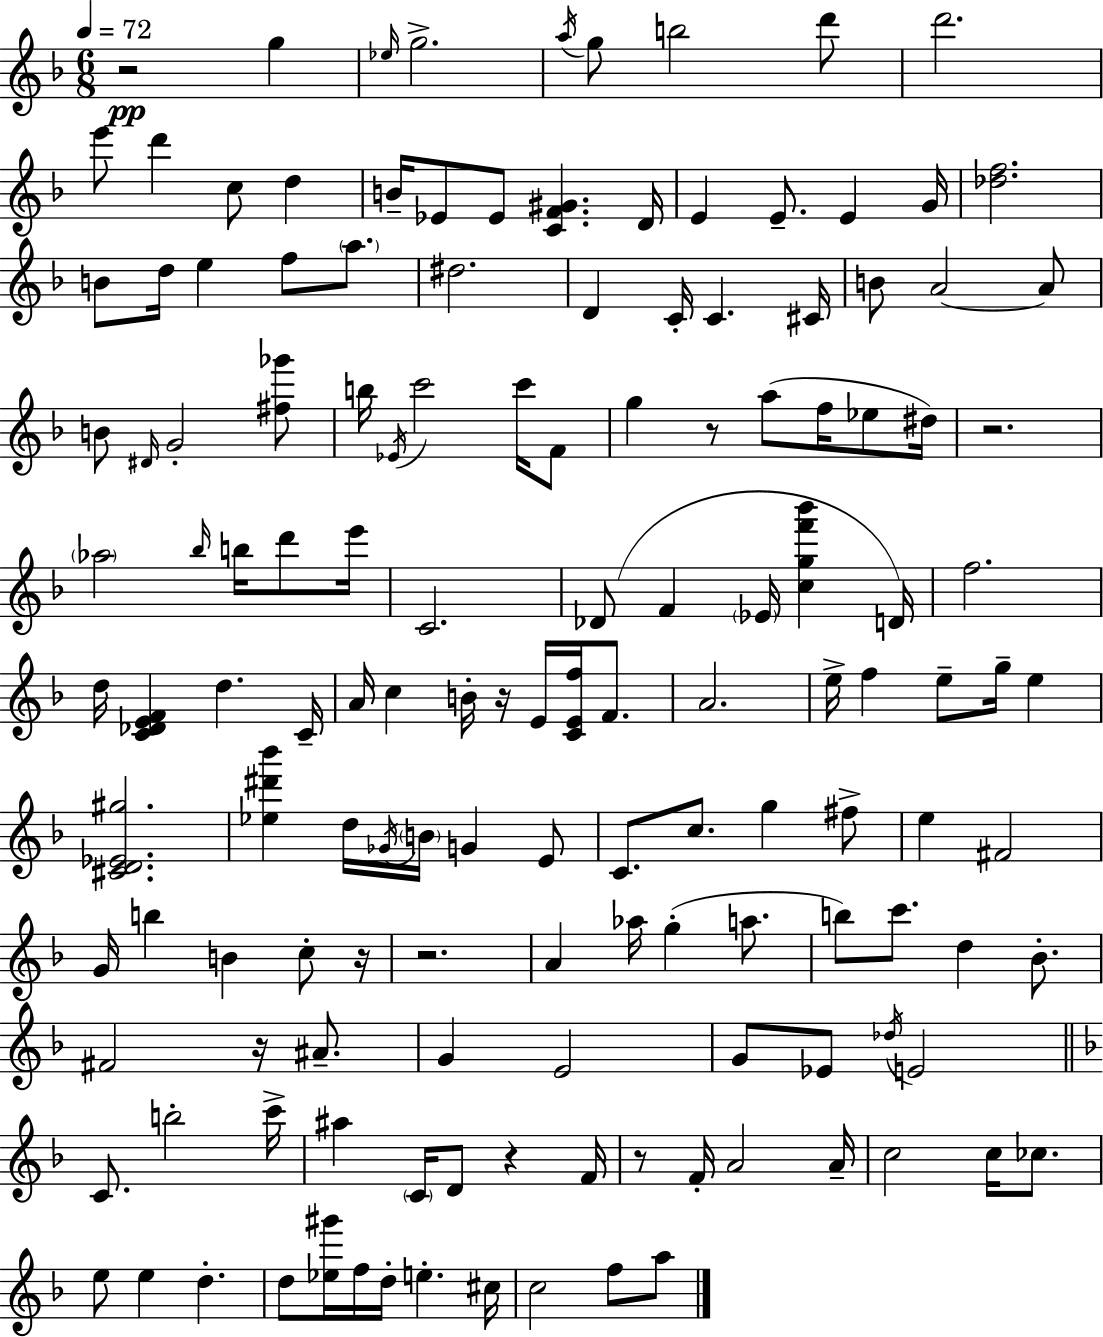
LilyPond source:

{
  \clef treble
  \numericTimeSignature
  \time 6/8
  \key d \minor
  \tempo 4 = 72
  r2\pp g''4 | \grace { ees''16 } g''2.-> | \acciaccatura { a''16 } g''8 b''2 d'''8 | d'''2. | \break e'''8 d'''4 c''8 d''4 | b'16-- ees'8 ees'8 <c' f' gis'>4. d'16 | e'4 e'8.-- e'4 g'16 | <des'' f''>2. | \break b'8 d''16 e''4 f''8 \parenthesize a''8. | dis''2. | d'4 c'16-. c'4. cis'16 | b'8 a'2~ a'8 | \break b'8 \grace { dis'16 } g'2-. <fis'' ges'''>8 | b''16 \acciaccatura { ees'16 } c'''2 c'''16 f'8 | g''4 r8 a''8( f''16 ees''8 dis''16) | r2. | \break \parenthesize aes''2 \grace { bes''16 } b''16 d'''8 e'''16 | c'2. | des'8( f'4 \parenthesize ees'16 <c'' g'' f''' bes'''>4 d'16) | f''2. | \break d''16 <c' des' e' f'>4 d''4. c'16-- | a'16 c''4 b'16-. r16 e'16 <c' e' f''>16 f'8. | a'2. | e''16-> f''4 e''8-- g''16-- e''4 | \break <cis' d' ees' gis''>2. | <ees'' dis''' bes'''>4 d''16 \acciaccatura { ges'16 } \parenthesize b'16 g'4 e'8 | c'8. c''8. g''4 fis''8-> | e''4 fis'2 | \break g'16 b''4 b'4 c''8-. r16 | r2. | a'4 aes''16 g''4-.( a''8. | b''8) c'''8. d''4 bes'8.-. | \break fis'2 r16 ais'8.-- | g'4 e'2 | g'8 ees'8 \acciaccatura { des''16 } e'2 | \bar "||" \break \key f \major c'8. b''2-. c'''16-> | ais''4 \parenthesize c'16 d'8 r4 f'16 | r8 f'16-. a'2 a'16-- | c''2 c''16 ces''8. | \break e''8 e''4 d''4.-. | d''8 <ees'' gis'''>16 f''16 d''16-. e''4.-. cis''16 | c''2 f''8 a''8 | \bar "|."
}